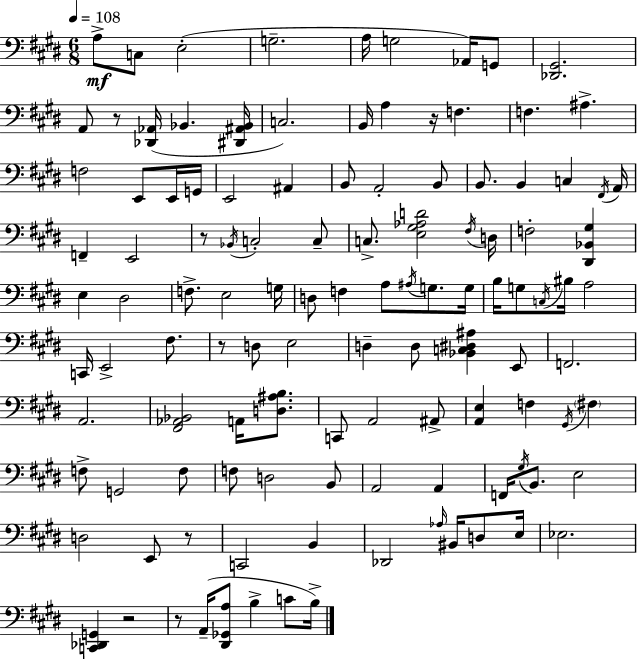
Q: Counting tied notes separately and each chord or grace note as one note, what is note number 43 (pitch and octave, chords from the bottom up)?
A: F3